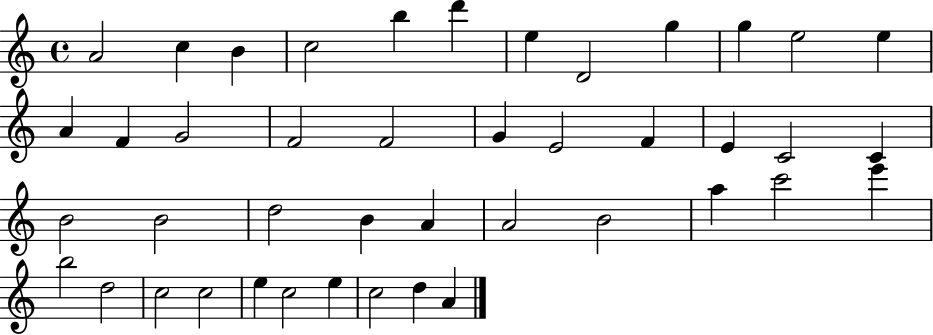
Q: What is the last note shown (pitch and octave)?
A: A4